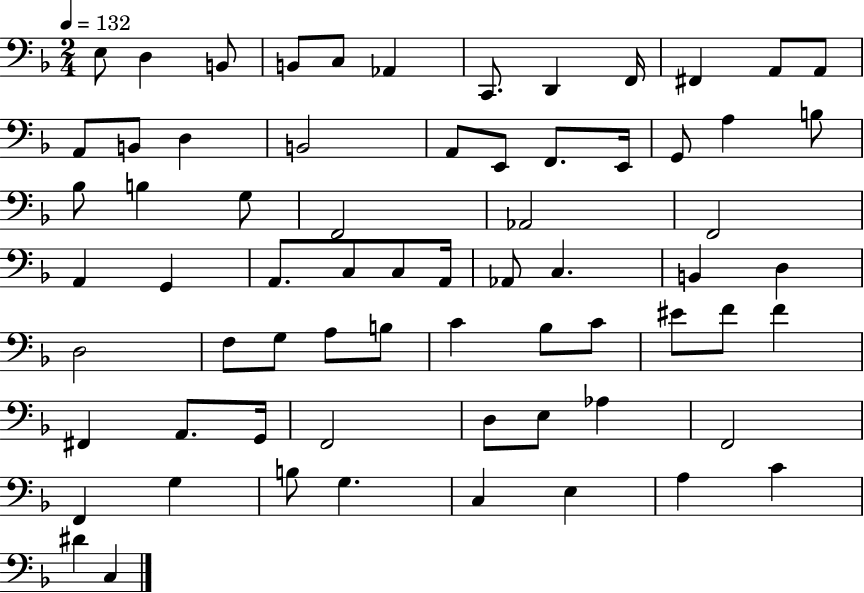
X:1
T:
M:2/4
L:1/8
Q:1/4=132
K:F clef=bass
E, D,2 =B,, | =B,, C, _A,,2 | C,,3/2 D,,2 F,,/2 | ^F,,2 A,, A,, |
A,, =B,, D,2 | =B,,4 | A,, E,, F,,3/2 E,,/2 | G,, A,2 =B, |
B, =B,2 G, | F,,4 | _A,,4 | F,,4 |
A,,2 G,,2 | A,,3/2 C, C, A,,/2 | _A,, C,3 | =B,,2 D,2 |
D,4 | F, G, A, =B, | C2 B, C | ^E F F2 |
^F,,2 A,,3/2 G,,/2 | F,,4 | D, E, _A,2 | F,,4 |
F,,2 G,2 | =B, G,3 | C,2 E,2 | A,2 C2 |
^D2 C,2 |]